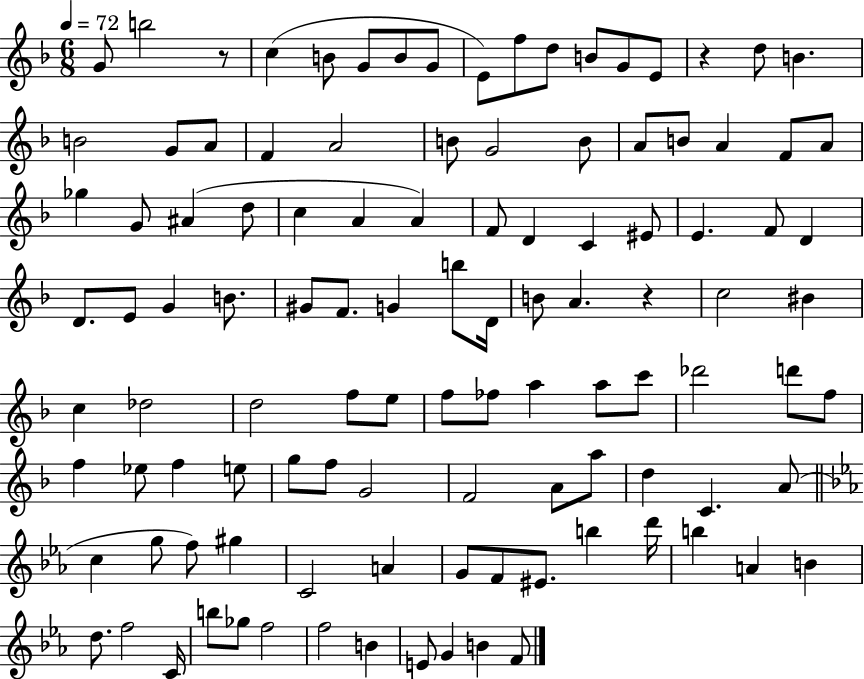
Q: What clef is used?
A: treble